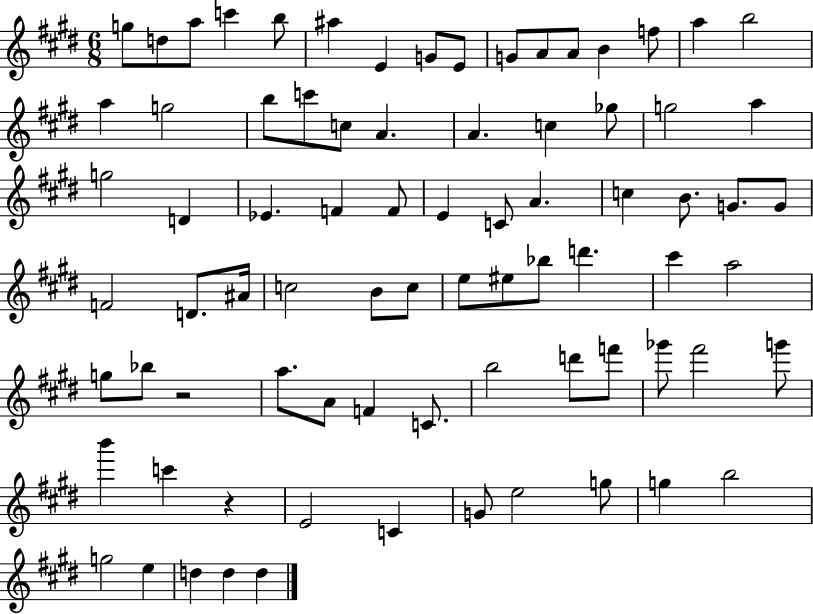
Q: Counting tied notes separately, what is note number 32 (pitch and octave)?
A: F4